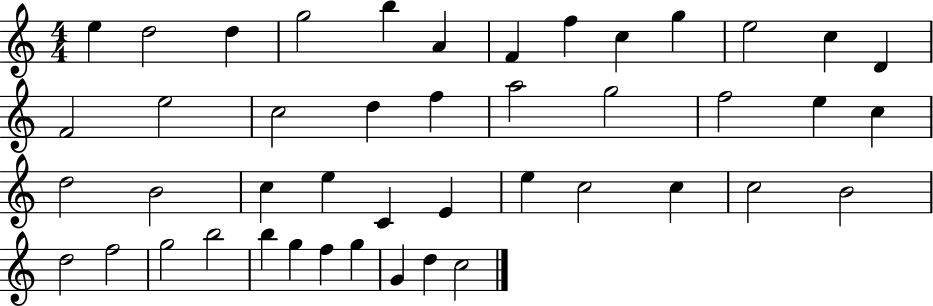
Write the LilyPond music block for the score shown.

{
  \clef treble
  \numericTimeSignature
  \time 4/4
  \key c \major
  e''4 d''2 d''4 | g''2 b''4 a'4 | f'4 f''4 c''4 g''4 | e''2 c''4 d'4 | \break f'2 e''2 | c''2 d''4 f''4 | a''2 g''2 | f''2 e''4 c''4 | \break d''2 b'2 | c''4 e''4 c'4 e'4 | e''4 c''2 c''4 | c''2 b'2 | \break d''2 f''2 | g''2 b''2 | b''4 g''4 f''4 g''4 | g'4 d''4 c''2 | \break \bar "|."
}